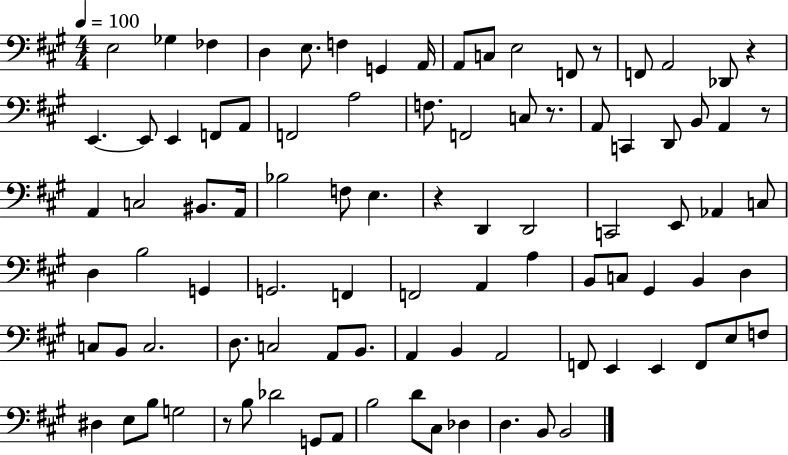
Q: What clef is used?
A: bass